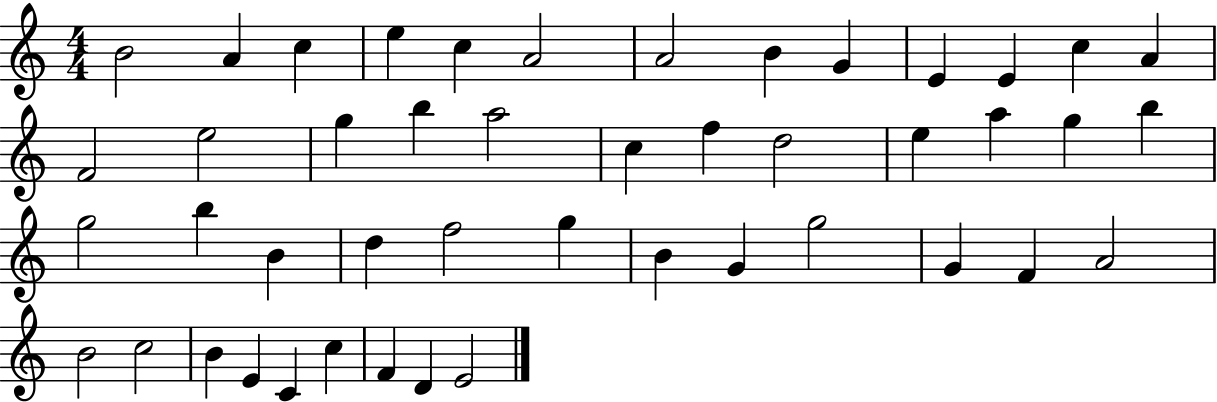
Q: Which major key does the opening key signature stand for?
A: C major